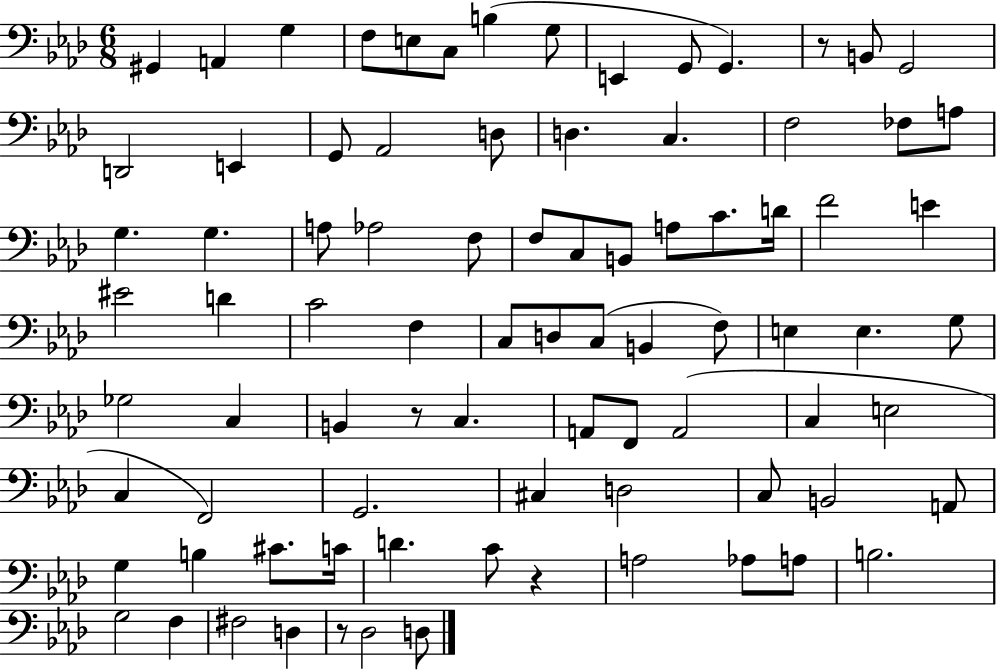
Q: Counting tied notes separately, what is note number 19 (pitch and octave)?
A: D3